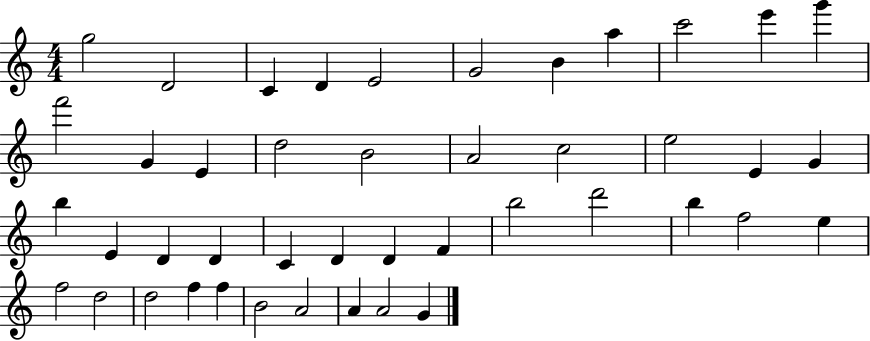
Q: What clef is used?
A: treble